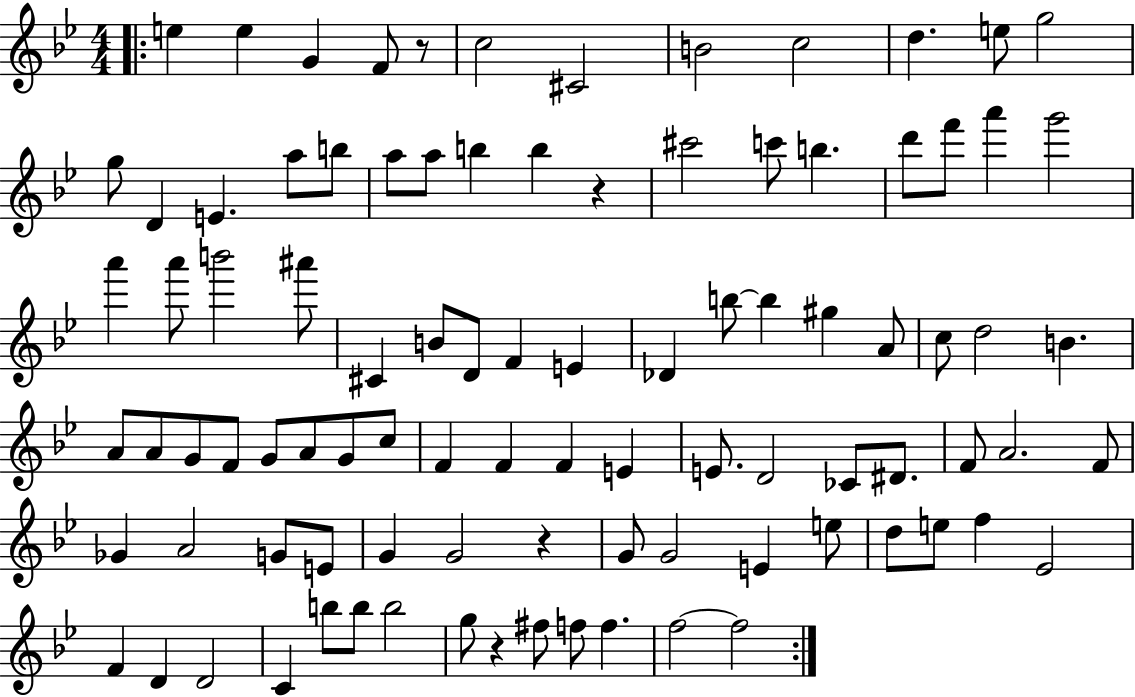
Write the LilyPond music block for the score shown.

{
  \clef treble
  \numericTimeSignature
  \time 4/4
  \key bes \major
  \repeat volta 2 { \bar ".|:" e''4 e''4 g'4 f'8 r8 | c''2 cis'2 | b'2 c''2 | d''4. e''8 g''2 | \break g''8 d'4 e'4. a''8 b''8 | a''8 a''8 b''4 b''4 r4 | cis'''2 c'''8 b''4. | d'''8 f'''8 a'''4 g'''2 | \break a'''4 a'''8 b'''2 ais'''8 | cis'4 b'8 d'8 f'4 e'4 | des'4 b''8~ b''4 gis''4 a'8 | c''8 d''2 b'4. | \break a'8 a'8 g'8 f'8 g'8 a'8 g'8 c''8 | f'4 f'4 f'4 e'4 | e'8. d'2 ces'8 dis'8. | f'8 a'2. f'8 | \break ges'4 a'2 g'8 e'8 | g'4 g'2 r4 | g'8 g'2 e'4 e''8 | d''8 e''8 f''4 ees'2 | \break f'4 d'4 d'2 | c'4 b''8 b''8 b''2 | g''8 r4 fis''8 f''8 f''4. | f''2~ f''2 | \break }
}